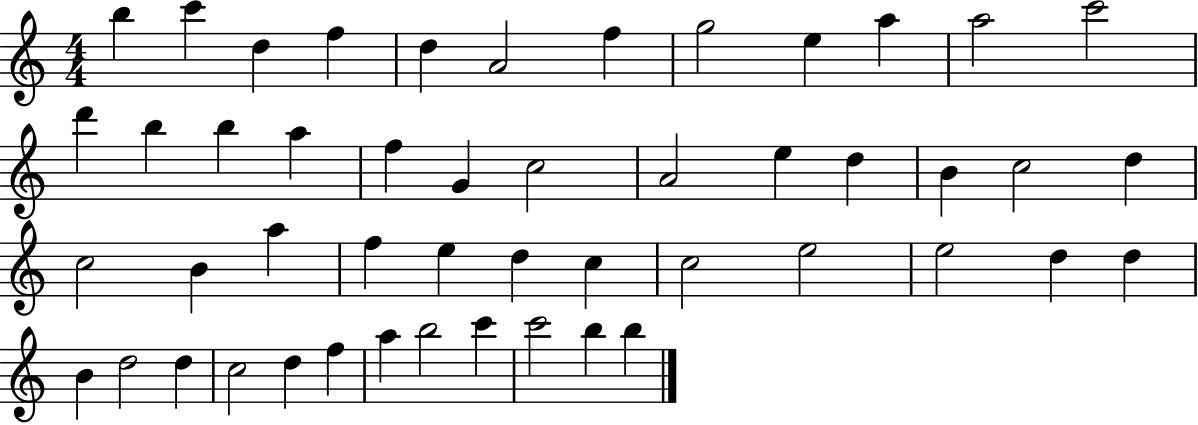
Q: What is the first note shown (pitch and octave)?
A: B5